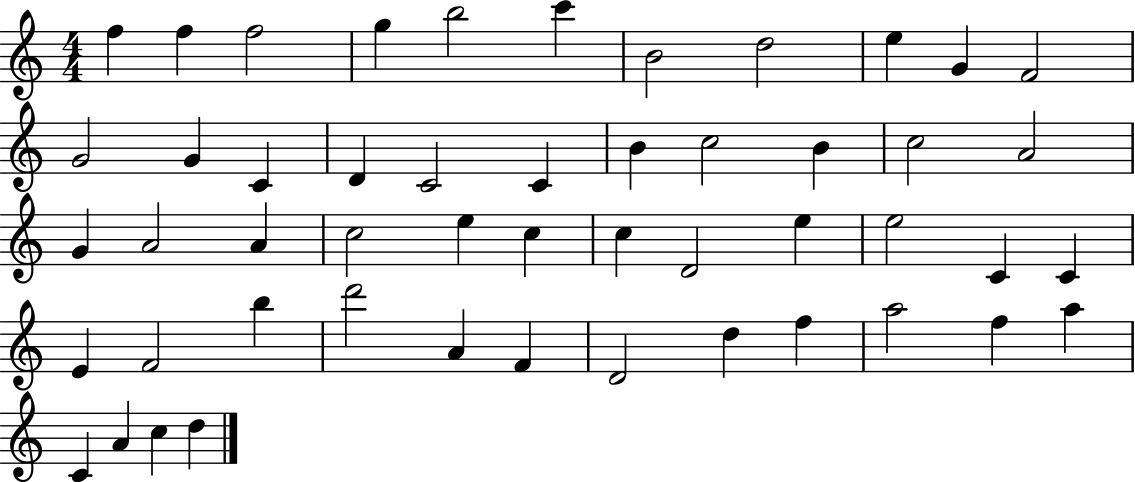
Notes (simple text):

F5/q F5/q F5/h G5/q B5/h C6/q B4/h D5/h E5/q G4/q F4/h G4/h G4/q C4/q D4/q C4/h C4/q B4/q C5/h B4/q C5/h A4/h G4/q A4/h A4/q C5/h E5/q C5/q C5/q D4/h E5/q E5/h C4/q C4/q E4/q F4/h B5/q D6/h A4/q F4/q D4/h D5/q F5/q A5/h F5/q A5/q C4/q A4/q C5/q D5/q